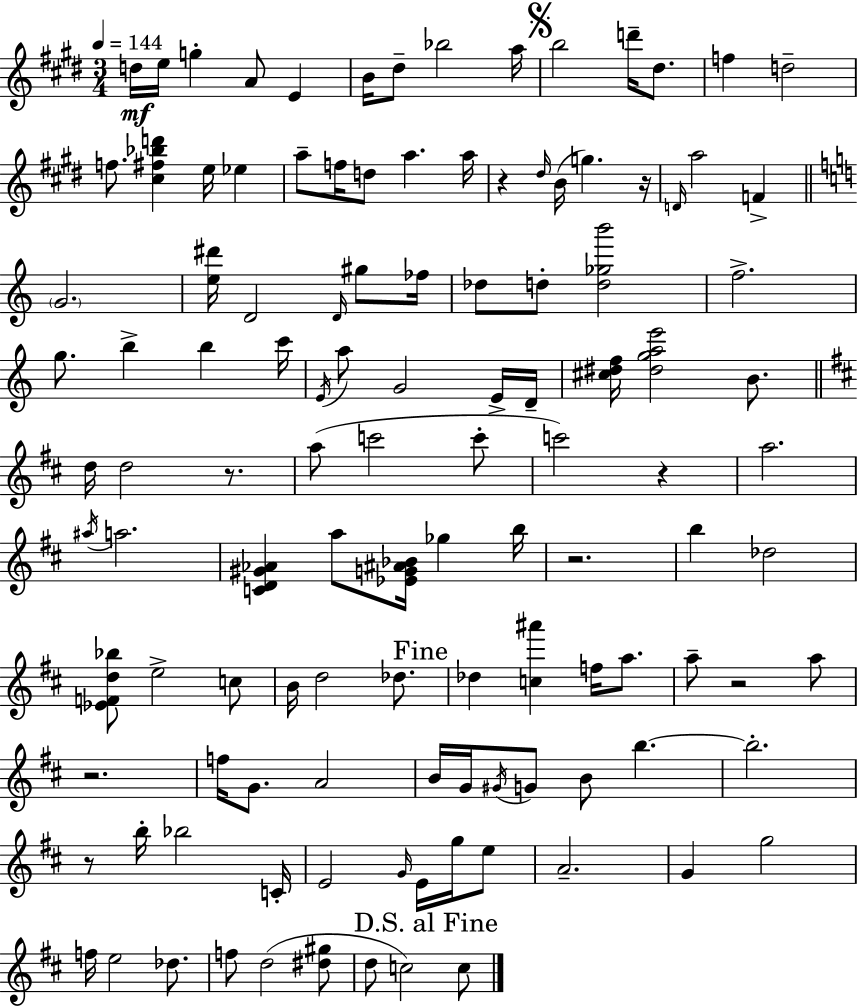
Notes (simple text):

D5/s E5/s G5/q A4/e E4/q B4/s D#5/e Bb5/h A5/s B5/h D6/s D#5/e. F5/q D5/h F5/e. [C#5,F#5,Bb5,D6]/q E5/s Eb5/q A5/e F5/s D5/e A5/q. A5/s R/q {D#5/s} B4/s G5/q. R/s {D4/s} A5/h F4/q G4/h. [E5,D#6]/s D4/h {D4/s} G#5/e Fb5/s Db5/e D5/e [D5,Gb5,B6]/h F5/h. G5/e. B5/q B5/q C6/s {E4/s} A5/e G4/h E4/s D4/s [C#5,D#5,F5]/s [D#5,G5,A5,E6]/h B4/e. D5/s D5/h R/e. A5/e C6/h C6/e C6/h R/q A5/h. {A#5/s} A5/h. [C4,D4,G#4,Ab4]/q A5/e [Eb4,G4,A#4,Bb4]/s Gb5/q B5/s R/h. B5/q Db5/h [Eb4,F4,D5,Bb5]/e E5/h C5/e B4/s D5/h Db5/e. Db5/q [C5,A#6]/q F5/s A5/e. A5/e R/h A5/e R/h. F5/s G4/e. A4/h B4/s G4/s {G#4/s} G4/e B4/e B5/q. B5/h. R/e B5/s Bb5/h C4/s E4/h {G4/s} E4/s G5/s E5/e A4/h. G4/q G5/h F5/s E5/h Db5/e. F5/e D5/h [D#5,G#5]/e D5/e C5/h C5/e